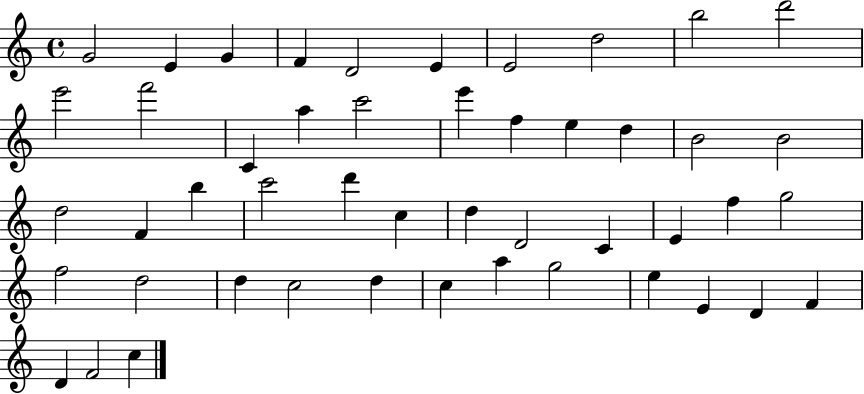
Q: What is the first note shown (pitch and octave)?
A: G4